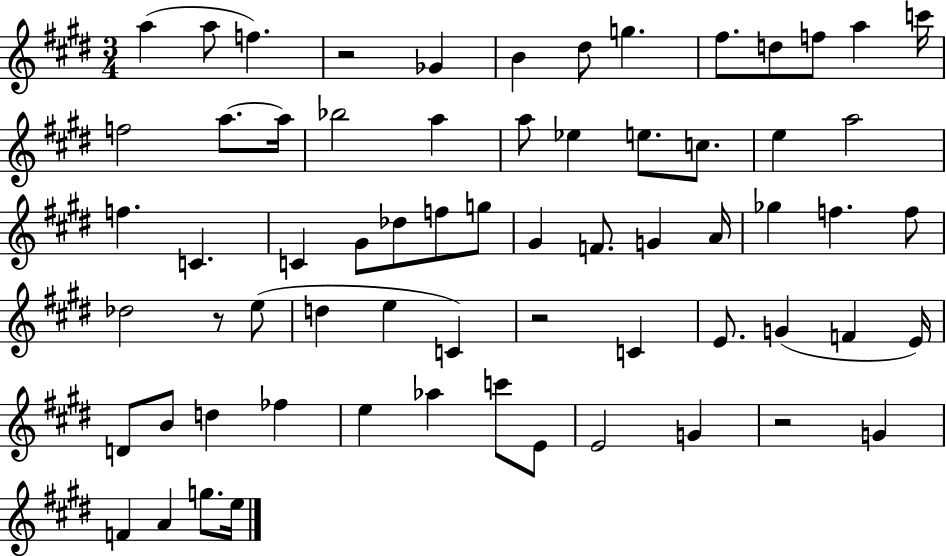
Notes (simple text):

A5/q A5/e F5/q. R/h Gb4/q B4/q D#5/e G5/q. F#5/e. D5/e F5/e A5/q C6/s F5/h A5/e. A5/s Bb5/h A5/q A5/e Eb5/q E5/e. C5/e. E5/q A5/h F5/q. C4/q. C4/q G#4/e Db5/e F5/e G5/e G#4/q F4/e. G4/q A4/s Gb5/q F5/q. F5/e Db5/h R/e E5/e D5/q E5/q C4/q R/h C4/q E4/e. G4/q F4/q E4/s D4/e B4/e D5/q Fb5/q E5/q Ab5/q C6/e E4/e E4/h G4/q R/h G4/q F4/q A4/q G5/e. E5/s